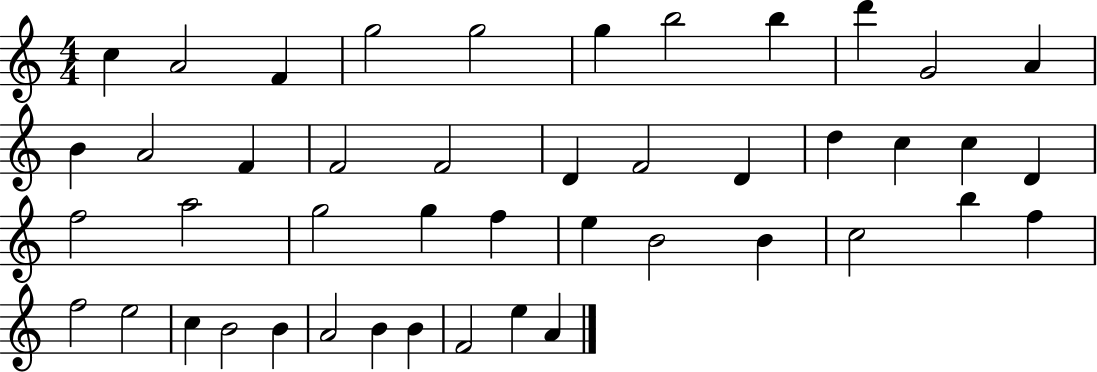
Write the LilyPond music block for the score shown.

{
  \clef treble
  \numericTimeSignature
  \time 4/4
  \key c \major
  c''4 a'2 f'4 | g''2 g''2 | g''4 b''2 b''4 | d'''4 g'2 a'4 | \break b'4 a'2 f'4 | f'2 f'2 | d'4 f'2 d'4 | d''4 c''4 c''4 d'4 | \break f''2 a''2 | g''2 g''4 f''4 | e''4 b'2 b'4 | c''2 b''4 f''4 | \break f''2 e''2 | c''4 b'2 b'4 | a'2 b'4 b'4 | f'2 e''4 a'4 | \break \bar "|."
}